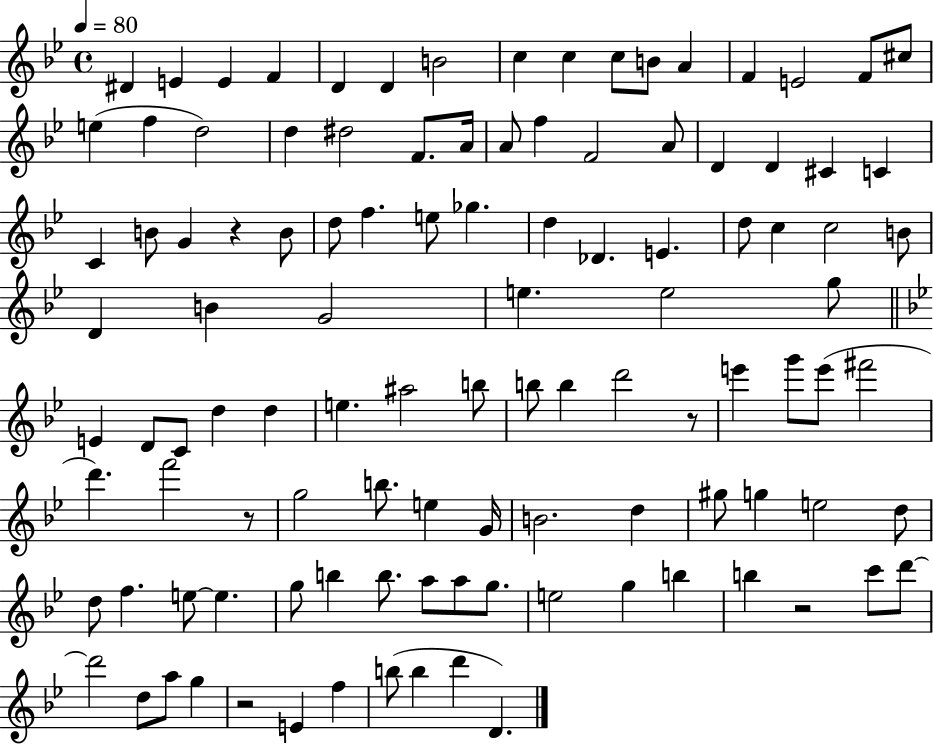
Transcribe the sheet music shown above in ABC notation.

X:1
T:
M:C
L:1/8
Q:1/4=80
K:Bb
^D2 =E2 =E2 F2 | D2 D2 =B4 | c2 c2 c =B A2 | F2 =E4 F ^c |
(=e2 f2 d4) | d2 ^d4 F3/2 A/2 | A f2 F4 A | D2 D2 ^C2 =C2 |
C2 =B G2 z2 =B | d f3 =e _g3 | d2 _D3 =E3 | d c2 c4 =B |
D2 =B2 G4 | =e3 =e4 g ||
K:Bb
=E2 D C d2 d2 | =e3 ^a4 =b | =b =b2 d'4 z | =e'2 g' (=e' ^f'4 |
d'3) f'4 z | g4 =b3/2 =e2 G/2 | =B6 d2 | ^g =g2 =e4 d |
d f3 =e- =e3 | g =b2 =b3/2 a a g3/2 | =e4 g2 =b2 | =b2 z4 c' d'- |
d'4 d a g2 | z4 =E2 f2 | (=b =b2 d'2 D3) |]